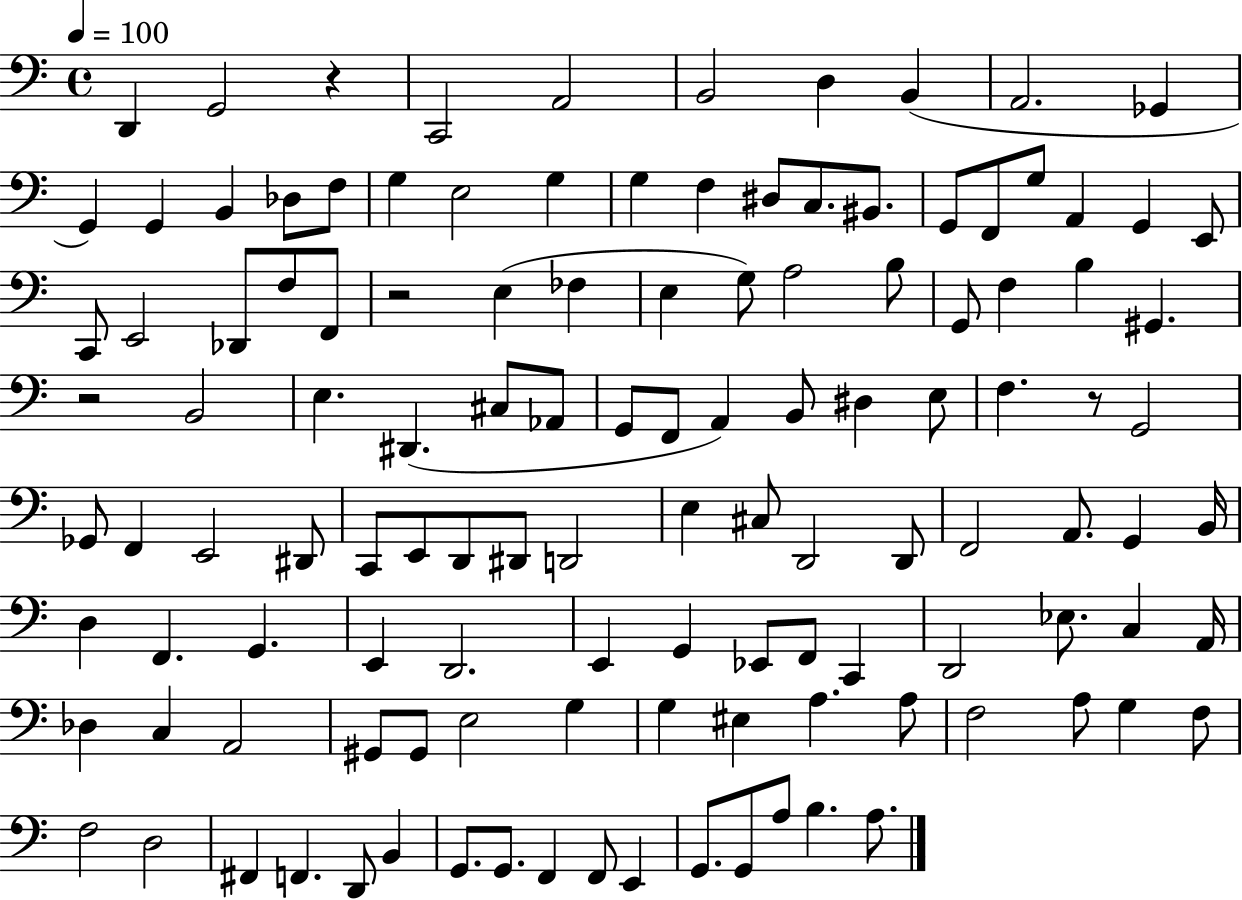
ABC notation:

X:1
T:
M:C
L:1/8
Q:1/4=100
K:C clef=bass
D,,2 G,,4 z2 | C,,4 A,,4 | B,,4 D,2 (B,,2 | A,,6 _G,,2 |
G,,2) G,,2 B,,2 _D, F, | G,2 E,4 G,2 | G,2 F,2 ^D, C,3/2 ^B,,3/2 | G,, F,, G, A,,2 G,,2 E,, |
C,, E,,4 _D,, F, F,, | z4 (E,2 _F,2 | E,2 G,) A,4 B, | G,, F,2 B,2 ^G,,3 |
z4 B,,4 | E,3 (^D,,3 ^C, _A,, | G,, F,, A,,2) B,, ^D,2 E, | F,3 z G,,4 |
_G,, F,,2 E,,4 ^D,, | C,, E,, D,, ^D,, =D,,4 | E,2 ^C, D,,4 D,, | F,,4 A,,3/2 G,,2 B,,/2 |
D,2 F,,3 G,,3 | E,,2 D,,6 | E,,2 G,,2 _E,, F,, C,,2 | D,,4 _E,3/2 C,2 A,,/2 |
_D,2 C,2 A,,4 | ^G,, ^G,, E,4 =G,2 | G,2 ^E,2 A,3 A, | F,4 A, G,2 F, |
F,4 D,4 | ^F,,2 =F,,3 D,, B,,2 | G,,3/2 G,,3/2 F,,2 F,, E,,2 | G,,3/2 G,, A, B,3 A,3/2 |]